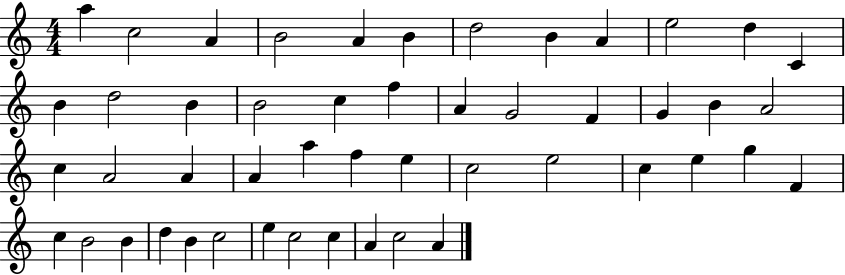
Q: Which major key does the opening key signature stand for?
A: C major